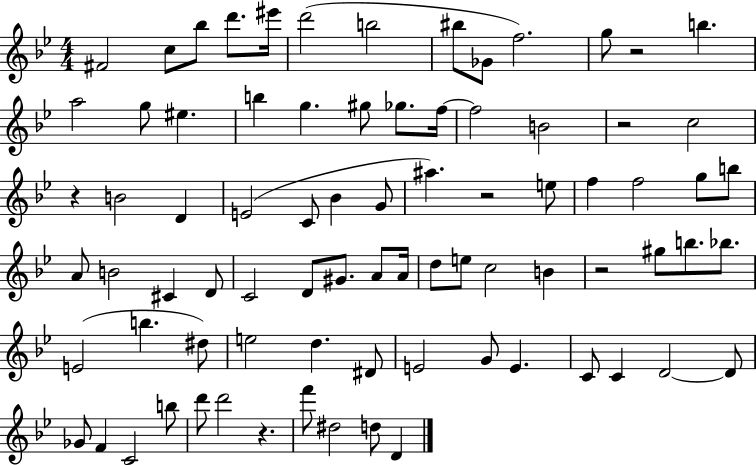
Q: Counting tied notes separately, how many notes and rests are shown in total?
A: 80